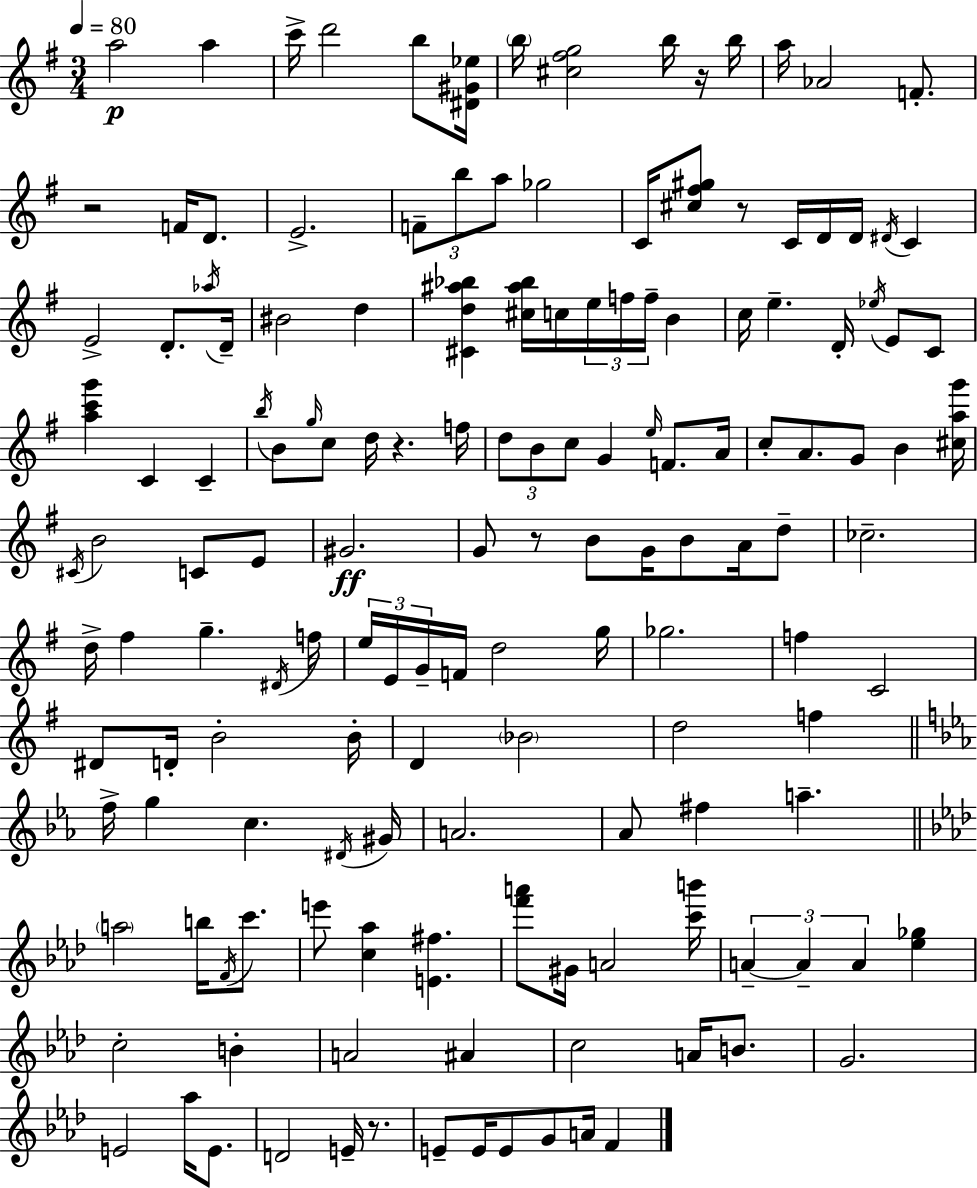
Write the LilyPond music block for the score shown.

{
  \clef treble
  \numericTimeSignature
  \time 3/4
  \key g \major
  \tempo 4 = 80
  a''2\p a''4 | c'''16-> d'''2 b''8 <dis' gis' ees''>16 | \parenthesize b''16 <cis'' fis'' g''>2 b''16 r16 b''16 | a''16 aes'2 f'8.-. | \break r2 f'16 d'8. | e'2.-> | \tuplet 3/2 { f'8-- b''8 a''8 } ges''2 | c'16 <cis'' fis'' gis''>8 r8 c'16 d'16 d'16 \acciaccatura { dis'16 } c'4 | \break e'2-> d'8.-. \acciaccatura { aes''16 } d'16-- | bis'2 d''4 | <cis' d'' ais'' bes''>4 <cis'' ais'' bes''>16 c''16 \tuplet 3/2 { e''16 f''16 f''16-- } b'4 | c''16 e''4.-- d'16-. \acciaccatura { ees''16 } e'8 c'8 | \break <a'' c''' g'''>4 c'4 c'4-- | \acciaccatura { b''16 } b'8 \grace { g''16 } c''8 d''16 r4. f''16 | \tuplet 3/2 { d''8 b'8 c''8 } g'4 \grace { e''16 } f'8. a'16 | c''8-. a'8. g'8 b'4 <cis'' a'' g'''>16 | \break \acciaccatura { cis'16 } b'2 c'8 e'8 | gis'2.\ff | g'8 r8 b'8 g'16 b'8 a'16 d''8-- | ces''2.-- | \break d''16-> fis''4 g''4.-- \acciaccatura { dis'16 } f''16 | \tuplet 3/2 { e''16 e'16 g'16-- } f'16 d''2 g''16 | ges''2. | f''4 c'2 | \break dis'8 d'16-. b'2-. b'16-. | d'4 \parenthesize bes'2 | d''2 f''4 | \bar "||" \break \key ees \major f''16-> g''4 c''4. \acciaccatura { dis'16 } gis'16 | a'2. | aes'8 fis''4 a''4.-- | \bar "||" \break \key f \minor \parenthesize a''2 b''16 \acciaccatura { f'16 } c'''8. | e'''8 <c'' aes''>4 <e' fis''>4. | <f''' a'''>8 gis'16 a'2 <c''' b'''>16 | \tuplet 3/2 { a'4--~ a'4-- a'4 } <ees'' ges''>4 | \break c''2-. b'4-. | a'2 ais'4 | c''2 a'16 b'8. | g'2. | \break e'2 aes''16 e'8. | d'2 e'16-- r8. | e'8-- e'16 e'8 g'8 a'16 f'4 | \bar "|."
}